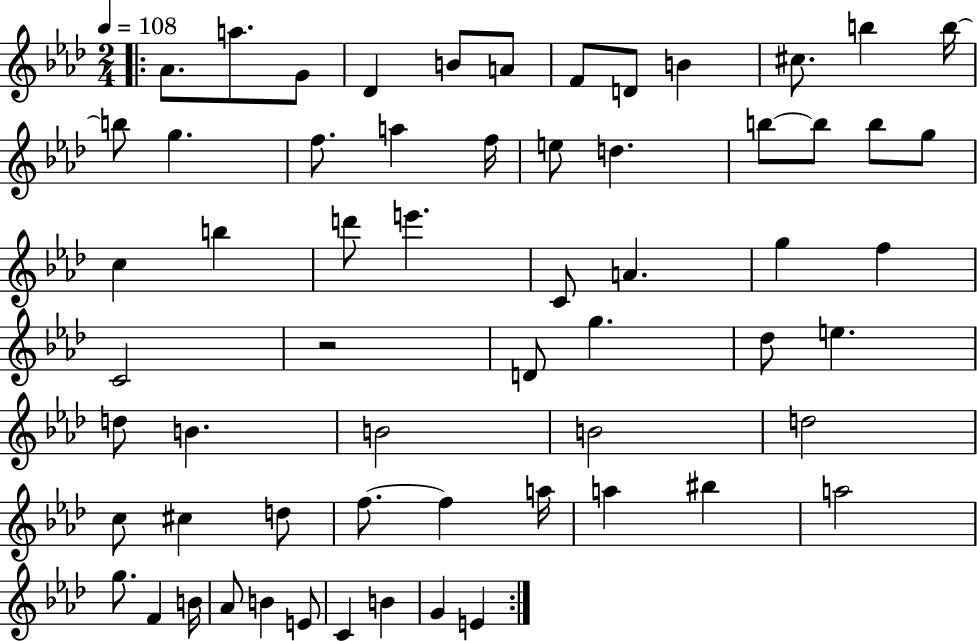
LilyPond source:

{
  \clef treble
  \numericTimeSignature
  \time 2/4
  \key aes \major
  \tempo 4 = 108
  \repeat volta 2 { \bar ".|:" aes'8. a''8. g'8 | des'4 b'8 a'8 | f'8 d'8 b'4 | cis''8. b''4 b''16~ | \break b''8 g''4. | f''8. a''4 f''16 | e''8 d''4. | b''8~ b''8 b''8 g''8 | \break c''4 b''4 | d'''8 e'''4. | c'8 a'4. | g''4 f''4 | \break c'2 | r2 | d'8 g''4. | des''8 e''4. | \break d''8 b'4. | b'2 | b'2 | d''2 | \break c''8 cis''4 d''8 | f''8.~ f''4 a''16 | a''4 bis''4 | a''2 | \break g''8. f'4 b'16 | aes'8 b'4 e'8 | c'4 b'4 | g'4 e'4 | \break }
}